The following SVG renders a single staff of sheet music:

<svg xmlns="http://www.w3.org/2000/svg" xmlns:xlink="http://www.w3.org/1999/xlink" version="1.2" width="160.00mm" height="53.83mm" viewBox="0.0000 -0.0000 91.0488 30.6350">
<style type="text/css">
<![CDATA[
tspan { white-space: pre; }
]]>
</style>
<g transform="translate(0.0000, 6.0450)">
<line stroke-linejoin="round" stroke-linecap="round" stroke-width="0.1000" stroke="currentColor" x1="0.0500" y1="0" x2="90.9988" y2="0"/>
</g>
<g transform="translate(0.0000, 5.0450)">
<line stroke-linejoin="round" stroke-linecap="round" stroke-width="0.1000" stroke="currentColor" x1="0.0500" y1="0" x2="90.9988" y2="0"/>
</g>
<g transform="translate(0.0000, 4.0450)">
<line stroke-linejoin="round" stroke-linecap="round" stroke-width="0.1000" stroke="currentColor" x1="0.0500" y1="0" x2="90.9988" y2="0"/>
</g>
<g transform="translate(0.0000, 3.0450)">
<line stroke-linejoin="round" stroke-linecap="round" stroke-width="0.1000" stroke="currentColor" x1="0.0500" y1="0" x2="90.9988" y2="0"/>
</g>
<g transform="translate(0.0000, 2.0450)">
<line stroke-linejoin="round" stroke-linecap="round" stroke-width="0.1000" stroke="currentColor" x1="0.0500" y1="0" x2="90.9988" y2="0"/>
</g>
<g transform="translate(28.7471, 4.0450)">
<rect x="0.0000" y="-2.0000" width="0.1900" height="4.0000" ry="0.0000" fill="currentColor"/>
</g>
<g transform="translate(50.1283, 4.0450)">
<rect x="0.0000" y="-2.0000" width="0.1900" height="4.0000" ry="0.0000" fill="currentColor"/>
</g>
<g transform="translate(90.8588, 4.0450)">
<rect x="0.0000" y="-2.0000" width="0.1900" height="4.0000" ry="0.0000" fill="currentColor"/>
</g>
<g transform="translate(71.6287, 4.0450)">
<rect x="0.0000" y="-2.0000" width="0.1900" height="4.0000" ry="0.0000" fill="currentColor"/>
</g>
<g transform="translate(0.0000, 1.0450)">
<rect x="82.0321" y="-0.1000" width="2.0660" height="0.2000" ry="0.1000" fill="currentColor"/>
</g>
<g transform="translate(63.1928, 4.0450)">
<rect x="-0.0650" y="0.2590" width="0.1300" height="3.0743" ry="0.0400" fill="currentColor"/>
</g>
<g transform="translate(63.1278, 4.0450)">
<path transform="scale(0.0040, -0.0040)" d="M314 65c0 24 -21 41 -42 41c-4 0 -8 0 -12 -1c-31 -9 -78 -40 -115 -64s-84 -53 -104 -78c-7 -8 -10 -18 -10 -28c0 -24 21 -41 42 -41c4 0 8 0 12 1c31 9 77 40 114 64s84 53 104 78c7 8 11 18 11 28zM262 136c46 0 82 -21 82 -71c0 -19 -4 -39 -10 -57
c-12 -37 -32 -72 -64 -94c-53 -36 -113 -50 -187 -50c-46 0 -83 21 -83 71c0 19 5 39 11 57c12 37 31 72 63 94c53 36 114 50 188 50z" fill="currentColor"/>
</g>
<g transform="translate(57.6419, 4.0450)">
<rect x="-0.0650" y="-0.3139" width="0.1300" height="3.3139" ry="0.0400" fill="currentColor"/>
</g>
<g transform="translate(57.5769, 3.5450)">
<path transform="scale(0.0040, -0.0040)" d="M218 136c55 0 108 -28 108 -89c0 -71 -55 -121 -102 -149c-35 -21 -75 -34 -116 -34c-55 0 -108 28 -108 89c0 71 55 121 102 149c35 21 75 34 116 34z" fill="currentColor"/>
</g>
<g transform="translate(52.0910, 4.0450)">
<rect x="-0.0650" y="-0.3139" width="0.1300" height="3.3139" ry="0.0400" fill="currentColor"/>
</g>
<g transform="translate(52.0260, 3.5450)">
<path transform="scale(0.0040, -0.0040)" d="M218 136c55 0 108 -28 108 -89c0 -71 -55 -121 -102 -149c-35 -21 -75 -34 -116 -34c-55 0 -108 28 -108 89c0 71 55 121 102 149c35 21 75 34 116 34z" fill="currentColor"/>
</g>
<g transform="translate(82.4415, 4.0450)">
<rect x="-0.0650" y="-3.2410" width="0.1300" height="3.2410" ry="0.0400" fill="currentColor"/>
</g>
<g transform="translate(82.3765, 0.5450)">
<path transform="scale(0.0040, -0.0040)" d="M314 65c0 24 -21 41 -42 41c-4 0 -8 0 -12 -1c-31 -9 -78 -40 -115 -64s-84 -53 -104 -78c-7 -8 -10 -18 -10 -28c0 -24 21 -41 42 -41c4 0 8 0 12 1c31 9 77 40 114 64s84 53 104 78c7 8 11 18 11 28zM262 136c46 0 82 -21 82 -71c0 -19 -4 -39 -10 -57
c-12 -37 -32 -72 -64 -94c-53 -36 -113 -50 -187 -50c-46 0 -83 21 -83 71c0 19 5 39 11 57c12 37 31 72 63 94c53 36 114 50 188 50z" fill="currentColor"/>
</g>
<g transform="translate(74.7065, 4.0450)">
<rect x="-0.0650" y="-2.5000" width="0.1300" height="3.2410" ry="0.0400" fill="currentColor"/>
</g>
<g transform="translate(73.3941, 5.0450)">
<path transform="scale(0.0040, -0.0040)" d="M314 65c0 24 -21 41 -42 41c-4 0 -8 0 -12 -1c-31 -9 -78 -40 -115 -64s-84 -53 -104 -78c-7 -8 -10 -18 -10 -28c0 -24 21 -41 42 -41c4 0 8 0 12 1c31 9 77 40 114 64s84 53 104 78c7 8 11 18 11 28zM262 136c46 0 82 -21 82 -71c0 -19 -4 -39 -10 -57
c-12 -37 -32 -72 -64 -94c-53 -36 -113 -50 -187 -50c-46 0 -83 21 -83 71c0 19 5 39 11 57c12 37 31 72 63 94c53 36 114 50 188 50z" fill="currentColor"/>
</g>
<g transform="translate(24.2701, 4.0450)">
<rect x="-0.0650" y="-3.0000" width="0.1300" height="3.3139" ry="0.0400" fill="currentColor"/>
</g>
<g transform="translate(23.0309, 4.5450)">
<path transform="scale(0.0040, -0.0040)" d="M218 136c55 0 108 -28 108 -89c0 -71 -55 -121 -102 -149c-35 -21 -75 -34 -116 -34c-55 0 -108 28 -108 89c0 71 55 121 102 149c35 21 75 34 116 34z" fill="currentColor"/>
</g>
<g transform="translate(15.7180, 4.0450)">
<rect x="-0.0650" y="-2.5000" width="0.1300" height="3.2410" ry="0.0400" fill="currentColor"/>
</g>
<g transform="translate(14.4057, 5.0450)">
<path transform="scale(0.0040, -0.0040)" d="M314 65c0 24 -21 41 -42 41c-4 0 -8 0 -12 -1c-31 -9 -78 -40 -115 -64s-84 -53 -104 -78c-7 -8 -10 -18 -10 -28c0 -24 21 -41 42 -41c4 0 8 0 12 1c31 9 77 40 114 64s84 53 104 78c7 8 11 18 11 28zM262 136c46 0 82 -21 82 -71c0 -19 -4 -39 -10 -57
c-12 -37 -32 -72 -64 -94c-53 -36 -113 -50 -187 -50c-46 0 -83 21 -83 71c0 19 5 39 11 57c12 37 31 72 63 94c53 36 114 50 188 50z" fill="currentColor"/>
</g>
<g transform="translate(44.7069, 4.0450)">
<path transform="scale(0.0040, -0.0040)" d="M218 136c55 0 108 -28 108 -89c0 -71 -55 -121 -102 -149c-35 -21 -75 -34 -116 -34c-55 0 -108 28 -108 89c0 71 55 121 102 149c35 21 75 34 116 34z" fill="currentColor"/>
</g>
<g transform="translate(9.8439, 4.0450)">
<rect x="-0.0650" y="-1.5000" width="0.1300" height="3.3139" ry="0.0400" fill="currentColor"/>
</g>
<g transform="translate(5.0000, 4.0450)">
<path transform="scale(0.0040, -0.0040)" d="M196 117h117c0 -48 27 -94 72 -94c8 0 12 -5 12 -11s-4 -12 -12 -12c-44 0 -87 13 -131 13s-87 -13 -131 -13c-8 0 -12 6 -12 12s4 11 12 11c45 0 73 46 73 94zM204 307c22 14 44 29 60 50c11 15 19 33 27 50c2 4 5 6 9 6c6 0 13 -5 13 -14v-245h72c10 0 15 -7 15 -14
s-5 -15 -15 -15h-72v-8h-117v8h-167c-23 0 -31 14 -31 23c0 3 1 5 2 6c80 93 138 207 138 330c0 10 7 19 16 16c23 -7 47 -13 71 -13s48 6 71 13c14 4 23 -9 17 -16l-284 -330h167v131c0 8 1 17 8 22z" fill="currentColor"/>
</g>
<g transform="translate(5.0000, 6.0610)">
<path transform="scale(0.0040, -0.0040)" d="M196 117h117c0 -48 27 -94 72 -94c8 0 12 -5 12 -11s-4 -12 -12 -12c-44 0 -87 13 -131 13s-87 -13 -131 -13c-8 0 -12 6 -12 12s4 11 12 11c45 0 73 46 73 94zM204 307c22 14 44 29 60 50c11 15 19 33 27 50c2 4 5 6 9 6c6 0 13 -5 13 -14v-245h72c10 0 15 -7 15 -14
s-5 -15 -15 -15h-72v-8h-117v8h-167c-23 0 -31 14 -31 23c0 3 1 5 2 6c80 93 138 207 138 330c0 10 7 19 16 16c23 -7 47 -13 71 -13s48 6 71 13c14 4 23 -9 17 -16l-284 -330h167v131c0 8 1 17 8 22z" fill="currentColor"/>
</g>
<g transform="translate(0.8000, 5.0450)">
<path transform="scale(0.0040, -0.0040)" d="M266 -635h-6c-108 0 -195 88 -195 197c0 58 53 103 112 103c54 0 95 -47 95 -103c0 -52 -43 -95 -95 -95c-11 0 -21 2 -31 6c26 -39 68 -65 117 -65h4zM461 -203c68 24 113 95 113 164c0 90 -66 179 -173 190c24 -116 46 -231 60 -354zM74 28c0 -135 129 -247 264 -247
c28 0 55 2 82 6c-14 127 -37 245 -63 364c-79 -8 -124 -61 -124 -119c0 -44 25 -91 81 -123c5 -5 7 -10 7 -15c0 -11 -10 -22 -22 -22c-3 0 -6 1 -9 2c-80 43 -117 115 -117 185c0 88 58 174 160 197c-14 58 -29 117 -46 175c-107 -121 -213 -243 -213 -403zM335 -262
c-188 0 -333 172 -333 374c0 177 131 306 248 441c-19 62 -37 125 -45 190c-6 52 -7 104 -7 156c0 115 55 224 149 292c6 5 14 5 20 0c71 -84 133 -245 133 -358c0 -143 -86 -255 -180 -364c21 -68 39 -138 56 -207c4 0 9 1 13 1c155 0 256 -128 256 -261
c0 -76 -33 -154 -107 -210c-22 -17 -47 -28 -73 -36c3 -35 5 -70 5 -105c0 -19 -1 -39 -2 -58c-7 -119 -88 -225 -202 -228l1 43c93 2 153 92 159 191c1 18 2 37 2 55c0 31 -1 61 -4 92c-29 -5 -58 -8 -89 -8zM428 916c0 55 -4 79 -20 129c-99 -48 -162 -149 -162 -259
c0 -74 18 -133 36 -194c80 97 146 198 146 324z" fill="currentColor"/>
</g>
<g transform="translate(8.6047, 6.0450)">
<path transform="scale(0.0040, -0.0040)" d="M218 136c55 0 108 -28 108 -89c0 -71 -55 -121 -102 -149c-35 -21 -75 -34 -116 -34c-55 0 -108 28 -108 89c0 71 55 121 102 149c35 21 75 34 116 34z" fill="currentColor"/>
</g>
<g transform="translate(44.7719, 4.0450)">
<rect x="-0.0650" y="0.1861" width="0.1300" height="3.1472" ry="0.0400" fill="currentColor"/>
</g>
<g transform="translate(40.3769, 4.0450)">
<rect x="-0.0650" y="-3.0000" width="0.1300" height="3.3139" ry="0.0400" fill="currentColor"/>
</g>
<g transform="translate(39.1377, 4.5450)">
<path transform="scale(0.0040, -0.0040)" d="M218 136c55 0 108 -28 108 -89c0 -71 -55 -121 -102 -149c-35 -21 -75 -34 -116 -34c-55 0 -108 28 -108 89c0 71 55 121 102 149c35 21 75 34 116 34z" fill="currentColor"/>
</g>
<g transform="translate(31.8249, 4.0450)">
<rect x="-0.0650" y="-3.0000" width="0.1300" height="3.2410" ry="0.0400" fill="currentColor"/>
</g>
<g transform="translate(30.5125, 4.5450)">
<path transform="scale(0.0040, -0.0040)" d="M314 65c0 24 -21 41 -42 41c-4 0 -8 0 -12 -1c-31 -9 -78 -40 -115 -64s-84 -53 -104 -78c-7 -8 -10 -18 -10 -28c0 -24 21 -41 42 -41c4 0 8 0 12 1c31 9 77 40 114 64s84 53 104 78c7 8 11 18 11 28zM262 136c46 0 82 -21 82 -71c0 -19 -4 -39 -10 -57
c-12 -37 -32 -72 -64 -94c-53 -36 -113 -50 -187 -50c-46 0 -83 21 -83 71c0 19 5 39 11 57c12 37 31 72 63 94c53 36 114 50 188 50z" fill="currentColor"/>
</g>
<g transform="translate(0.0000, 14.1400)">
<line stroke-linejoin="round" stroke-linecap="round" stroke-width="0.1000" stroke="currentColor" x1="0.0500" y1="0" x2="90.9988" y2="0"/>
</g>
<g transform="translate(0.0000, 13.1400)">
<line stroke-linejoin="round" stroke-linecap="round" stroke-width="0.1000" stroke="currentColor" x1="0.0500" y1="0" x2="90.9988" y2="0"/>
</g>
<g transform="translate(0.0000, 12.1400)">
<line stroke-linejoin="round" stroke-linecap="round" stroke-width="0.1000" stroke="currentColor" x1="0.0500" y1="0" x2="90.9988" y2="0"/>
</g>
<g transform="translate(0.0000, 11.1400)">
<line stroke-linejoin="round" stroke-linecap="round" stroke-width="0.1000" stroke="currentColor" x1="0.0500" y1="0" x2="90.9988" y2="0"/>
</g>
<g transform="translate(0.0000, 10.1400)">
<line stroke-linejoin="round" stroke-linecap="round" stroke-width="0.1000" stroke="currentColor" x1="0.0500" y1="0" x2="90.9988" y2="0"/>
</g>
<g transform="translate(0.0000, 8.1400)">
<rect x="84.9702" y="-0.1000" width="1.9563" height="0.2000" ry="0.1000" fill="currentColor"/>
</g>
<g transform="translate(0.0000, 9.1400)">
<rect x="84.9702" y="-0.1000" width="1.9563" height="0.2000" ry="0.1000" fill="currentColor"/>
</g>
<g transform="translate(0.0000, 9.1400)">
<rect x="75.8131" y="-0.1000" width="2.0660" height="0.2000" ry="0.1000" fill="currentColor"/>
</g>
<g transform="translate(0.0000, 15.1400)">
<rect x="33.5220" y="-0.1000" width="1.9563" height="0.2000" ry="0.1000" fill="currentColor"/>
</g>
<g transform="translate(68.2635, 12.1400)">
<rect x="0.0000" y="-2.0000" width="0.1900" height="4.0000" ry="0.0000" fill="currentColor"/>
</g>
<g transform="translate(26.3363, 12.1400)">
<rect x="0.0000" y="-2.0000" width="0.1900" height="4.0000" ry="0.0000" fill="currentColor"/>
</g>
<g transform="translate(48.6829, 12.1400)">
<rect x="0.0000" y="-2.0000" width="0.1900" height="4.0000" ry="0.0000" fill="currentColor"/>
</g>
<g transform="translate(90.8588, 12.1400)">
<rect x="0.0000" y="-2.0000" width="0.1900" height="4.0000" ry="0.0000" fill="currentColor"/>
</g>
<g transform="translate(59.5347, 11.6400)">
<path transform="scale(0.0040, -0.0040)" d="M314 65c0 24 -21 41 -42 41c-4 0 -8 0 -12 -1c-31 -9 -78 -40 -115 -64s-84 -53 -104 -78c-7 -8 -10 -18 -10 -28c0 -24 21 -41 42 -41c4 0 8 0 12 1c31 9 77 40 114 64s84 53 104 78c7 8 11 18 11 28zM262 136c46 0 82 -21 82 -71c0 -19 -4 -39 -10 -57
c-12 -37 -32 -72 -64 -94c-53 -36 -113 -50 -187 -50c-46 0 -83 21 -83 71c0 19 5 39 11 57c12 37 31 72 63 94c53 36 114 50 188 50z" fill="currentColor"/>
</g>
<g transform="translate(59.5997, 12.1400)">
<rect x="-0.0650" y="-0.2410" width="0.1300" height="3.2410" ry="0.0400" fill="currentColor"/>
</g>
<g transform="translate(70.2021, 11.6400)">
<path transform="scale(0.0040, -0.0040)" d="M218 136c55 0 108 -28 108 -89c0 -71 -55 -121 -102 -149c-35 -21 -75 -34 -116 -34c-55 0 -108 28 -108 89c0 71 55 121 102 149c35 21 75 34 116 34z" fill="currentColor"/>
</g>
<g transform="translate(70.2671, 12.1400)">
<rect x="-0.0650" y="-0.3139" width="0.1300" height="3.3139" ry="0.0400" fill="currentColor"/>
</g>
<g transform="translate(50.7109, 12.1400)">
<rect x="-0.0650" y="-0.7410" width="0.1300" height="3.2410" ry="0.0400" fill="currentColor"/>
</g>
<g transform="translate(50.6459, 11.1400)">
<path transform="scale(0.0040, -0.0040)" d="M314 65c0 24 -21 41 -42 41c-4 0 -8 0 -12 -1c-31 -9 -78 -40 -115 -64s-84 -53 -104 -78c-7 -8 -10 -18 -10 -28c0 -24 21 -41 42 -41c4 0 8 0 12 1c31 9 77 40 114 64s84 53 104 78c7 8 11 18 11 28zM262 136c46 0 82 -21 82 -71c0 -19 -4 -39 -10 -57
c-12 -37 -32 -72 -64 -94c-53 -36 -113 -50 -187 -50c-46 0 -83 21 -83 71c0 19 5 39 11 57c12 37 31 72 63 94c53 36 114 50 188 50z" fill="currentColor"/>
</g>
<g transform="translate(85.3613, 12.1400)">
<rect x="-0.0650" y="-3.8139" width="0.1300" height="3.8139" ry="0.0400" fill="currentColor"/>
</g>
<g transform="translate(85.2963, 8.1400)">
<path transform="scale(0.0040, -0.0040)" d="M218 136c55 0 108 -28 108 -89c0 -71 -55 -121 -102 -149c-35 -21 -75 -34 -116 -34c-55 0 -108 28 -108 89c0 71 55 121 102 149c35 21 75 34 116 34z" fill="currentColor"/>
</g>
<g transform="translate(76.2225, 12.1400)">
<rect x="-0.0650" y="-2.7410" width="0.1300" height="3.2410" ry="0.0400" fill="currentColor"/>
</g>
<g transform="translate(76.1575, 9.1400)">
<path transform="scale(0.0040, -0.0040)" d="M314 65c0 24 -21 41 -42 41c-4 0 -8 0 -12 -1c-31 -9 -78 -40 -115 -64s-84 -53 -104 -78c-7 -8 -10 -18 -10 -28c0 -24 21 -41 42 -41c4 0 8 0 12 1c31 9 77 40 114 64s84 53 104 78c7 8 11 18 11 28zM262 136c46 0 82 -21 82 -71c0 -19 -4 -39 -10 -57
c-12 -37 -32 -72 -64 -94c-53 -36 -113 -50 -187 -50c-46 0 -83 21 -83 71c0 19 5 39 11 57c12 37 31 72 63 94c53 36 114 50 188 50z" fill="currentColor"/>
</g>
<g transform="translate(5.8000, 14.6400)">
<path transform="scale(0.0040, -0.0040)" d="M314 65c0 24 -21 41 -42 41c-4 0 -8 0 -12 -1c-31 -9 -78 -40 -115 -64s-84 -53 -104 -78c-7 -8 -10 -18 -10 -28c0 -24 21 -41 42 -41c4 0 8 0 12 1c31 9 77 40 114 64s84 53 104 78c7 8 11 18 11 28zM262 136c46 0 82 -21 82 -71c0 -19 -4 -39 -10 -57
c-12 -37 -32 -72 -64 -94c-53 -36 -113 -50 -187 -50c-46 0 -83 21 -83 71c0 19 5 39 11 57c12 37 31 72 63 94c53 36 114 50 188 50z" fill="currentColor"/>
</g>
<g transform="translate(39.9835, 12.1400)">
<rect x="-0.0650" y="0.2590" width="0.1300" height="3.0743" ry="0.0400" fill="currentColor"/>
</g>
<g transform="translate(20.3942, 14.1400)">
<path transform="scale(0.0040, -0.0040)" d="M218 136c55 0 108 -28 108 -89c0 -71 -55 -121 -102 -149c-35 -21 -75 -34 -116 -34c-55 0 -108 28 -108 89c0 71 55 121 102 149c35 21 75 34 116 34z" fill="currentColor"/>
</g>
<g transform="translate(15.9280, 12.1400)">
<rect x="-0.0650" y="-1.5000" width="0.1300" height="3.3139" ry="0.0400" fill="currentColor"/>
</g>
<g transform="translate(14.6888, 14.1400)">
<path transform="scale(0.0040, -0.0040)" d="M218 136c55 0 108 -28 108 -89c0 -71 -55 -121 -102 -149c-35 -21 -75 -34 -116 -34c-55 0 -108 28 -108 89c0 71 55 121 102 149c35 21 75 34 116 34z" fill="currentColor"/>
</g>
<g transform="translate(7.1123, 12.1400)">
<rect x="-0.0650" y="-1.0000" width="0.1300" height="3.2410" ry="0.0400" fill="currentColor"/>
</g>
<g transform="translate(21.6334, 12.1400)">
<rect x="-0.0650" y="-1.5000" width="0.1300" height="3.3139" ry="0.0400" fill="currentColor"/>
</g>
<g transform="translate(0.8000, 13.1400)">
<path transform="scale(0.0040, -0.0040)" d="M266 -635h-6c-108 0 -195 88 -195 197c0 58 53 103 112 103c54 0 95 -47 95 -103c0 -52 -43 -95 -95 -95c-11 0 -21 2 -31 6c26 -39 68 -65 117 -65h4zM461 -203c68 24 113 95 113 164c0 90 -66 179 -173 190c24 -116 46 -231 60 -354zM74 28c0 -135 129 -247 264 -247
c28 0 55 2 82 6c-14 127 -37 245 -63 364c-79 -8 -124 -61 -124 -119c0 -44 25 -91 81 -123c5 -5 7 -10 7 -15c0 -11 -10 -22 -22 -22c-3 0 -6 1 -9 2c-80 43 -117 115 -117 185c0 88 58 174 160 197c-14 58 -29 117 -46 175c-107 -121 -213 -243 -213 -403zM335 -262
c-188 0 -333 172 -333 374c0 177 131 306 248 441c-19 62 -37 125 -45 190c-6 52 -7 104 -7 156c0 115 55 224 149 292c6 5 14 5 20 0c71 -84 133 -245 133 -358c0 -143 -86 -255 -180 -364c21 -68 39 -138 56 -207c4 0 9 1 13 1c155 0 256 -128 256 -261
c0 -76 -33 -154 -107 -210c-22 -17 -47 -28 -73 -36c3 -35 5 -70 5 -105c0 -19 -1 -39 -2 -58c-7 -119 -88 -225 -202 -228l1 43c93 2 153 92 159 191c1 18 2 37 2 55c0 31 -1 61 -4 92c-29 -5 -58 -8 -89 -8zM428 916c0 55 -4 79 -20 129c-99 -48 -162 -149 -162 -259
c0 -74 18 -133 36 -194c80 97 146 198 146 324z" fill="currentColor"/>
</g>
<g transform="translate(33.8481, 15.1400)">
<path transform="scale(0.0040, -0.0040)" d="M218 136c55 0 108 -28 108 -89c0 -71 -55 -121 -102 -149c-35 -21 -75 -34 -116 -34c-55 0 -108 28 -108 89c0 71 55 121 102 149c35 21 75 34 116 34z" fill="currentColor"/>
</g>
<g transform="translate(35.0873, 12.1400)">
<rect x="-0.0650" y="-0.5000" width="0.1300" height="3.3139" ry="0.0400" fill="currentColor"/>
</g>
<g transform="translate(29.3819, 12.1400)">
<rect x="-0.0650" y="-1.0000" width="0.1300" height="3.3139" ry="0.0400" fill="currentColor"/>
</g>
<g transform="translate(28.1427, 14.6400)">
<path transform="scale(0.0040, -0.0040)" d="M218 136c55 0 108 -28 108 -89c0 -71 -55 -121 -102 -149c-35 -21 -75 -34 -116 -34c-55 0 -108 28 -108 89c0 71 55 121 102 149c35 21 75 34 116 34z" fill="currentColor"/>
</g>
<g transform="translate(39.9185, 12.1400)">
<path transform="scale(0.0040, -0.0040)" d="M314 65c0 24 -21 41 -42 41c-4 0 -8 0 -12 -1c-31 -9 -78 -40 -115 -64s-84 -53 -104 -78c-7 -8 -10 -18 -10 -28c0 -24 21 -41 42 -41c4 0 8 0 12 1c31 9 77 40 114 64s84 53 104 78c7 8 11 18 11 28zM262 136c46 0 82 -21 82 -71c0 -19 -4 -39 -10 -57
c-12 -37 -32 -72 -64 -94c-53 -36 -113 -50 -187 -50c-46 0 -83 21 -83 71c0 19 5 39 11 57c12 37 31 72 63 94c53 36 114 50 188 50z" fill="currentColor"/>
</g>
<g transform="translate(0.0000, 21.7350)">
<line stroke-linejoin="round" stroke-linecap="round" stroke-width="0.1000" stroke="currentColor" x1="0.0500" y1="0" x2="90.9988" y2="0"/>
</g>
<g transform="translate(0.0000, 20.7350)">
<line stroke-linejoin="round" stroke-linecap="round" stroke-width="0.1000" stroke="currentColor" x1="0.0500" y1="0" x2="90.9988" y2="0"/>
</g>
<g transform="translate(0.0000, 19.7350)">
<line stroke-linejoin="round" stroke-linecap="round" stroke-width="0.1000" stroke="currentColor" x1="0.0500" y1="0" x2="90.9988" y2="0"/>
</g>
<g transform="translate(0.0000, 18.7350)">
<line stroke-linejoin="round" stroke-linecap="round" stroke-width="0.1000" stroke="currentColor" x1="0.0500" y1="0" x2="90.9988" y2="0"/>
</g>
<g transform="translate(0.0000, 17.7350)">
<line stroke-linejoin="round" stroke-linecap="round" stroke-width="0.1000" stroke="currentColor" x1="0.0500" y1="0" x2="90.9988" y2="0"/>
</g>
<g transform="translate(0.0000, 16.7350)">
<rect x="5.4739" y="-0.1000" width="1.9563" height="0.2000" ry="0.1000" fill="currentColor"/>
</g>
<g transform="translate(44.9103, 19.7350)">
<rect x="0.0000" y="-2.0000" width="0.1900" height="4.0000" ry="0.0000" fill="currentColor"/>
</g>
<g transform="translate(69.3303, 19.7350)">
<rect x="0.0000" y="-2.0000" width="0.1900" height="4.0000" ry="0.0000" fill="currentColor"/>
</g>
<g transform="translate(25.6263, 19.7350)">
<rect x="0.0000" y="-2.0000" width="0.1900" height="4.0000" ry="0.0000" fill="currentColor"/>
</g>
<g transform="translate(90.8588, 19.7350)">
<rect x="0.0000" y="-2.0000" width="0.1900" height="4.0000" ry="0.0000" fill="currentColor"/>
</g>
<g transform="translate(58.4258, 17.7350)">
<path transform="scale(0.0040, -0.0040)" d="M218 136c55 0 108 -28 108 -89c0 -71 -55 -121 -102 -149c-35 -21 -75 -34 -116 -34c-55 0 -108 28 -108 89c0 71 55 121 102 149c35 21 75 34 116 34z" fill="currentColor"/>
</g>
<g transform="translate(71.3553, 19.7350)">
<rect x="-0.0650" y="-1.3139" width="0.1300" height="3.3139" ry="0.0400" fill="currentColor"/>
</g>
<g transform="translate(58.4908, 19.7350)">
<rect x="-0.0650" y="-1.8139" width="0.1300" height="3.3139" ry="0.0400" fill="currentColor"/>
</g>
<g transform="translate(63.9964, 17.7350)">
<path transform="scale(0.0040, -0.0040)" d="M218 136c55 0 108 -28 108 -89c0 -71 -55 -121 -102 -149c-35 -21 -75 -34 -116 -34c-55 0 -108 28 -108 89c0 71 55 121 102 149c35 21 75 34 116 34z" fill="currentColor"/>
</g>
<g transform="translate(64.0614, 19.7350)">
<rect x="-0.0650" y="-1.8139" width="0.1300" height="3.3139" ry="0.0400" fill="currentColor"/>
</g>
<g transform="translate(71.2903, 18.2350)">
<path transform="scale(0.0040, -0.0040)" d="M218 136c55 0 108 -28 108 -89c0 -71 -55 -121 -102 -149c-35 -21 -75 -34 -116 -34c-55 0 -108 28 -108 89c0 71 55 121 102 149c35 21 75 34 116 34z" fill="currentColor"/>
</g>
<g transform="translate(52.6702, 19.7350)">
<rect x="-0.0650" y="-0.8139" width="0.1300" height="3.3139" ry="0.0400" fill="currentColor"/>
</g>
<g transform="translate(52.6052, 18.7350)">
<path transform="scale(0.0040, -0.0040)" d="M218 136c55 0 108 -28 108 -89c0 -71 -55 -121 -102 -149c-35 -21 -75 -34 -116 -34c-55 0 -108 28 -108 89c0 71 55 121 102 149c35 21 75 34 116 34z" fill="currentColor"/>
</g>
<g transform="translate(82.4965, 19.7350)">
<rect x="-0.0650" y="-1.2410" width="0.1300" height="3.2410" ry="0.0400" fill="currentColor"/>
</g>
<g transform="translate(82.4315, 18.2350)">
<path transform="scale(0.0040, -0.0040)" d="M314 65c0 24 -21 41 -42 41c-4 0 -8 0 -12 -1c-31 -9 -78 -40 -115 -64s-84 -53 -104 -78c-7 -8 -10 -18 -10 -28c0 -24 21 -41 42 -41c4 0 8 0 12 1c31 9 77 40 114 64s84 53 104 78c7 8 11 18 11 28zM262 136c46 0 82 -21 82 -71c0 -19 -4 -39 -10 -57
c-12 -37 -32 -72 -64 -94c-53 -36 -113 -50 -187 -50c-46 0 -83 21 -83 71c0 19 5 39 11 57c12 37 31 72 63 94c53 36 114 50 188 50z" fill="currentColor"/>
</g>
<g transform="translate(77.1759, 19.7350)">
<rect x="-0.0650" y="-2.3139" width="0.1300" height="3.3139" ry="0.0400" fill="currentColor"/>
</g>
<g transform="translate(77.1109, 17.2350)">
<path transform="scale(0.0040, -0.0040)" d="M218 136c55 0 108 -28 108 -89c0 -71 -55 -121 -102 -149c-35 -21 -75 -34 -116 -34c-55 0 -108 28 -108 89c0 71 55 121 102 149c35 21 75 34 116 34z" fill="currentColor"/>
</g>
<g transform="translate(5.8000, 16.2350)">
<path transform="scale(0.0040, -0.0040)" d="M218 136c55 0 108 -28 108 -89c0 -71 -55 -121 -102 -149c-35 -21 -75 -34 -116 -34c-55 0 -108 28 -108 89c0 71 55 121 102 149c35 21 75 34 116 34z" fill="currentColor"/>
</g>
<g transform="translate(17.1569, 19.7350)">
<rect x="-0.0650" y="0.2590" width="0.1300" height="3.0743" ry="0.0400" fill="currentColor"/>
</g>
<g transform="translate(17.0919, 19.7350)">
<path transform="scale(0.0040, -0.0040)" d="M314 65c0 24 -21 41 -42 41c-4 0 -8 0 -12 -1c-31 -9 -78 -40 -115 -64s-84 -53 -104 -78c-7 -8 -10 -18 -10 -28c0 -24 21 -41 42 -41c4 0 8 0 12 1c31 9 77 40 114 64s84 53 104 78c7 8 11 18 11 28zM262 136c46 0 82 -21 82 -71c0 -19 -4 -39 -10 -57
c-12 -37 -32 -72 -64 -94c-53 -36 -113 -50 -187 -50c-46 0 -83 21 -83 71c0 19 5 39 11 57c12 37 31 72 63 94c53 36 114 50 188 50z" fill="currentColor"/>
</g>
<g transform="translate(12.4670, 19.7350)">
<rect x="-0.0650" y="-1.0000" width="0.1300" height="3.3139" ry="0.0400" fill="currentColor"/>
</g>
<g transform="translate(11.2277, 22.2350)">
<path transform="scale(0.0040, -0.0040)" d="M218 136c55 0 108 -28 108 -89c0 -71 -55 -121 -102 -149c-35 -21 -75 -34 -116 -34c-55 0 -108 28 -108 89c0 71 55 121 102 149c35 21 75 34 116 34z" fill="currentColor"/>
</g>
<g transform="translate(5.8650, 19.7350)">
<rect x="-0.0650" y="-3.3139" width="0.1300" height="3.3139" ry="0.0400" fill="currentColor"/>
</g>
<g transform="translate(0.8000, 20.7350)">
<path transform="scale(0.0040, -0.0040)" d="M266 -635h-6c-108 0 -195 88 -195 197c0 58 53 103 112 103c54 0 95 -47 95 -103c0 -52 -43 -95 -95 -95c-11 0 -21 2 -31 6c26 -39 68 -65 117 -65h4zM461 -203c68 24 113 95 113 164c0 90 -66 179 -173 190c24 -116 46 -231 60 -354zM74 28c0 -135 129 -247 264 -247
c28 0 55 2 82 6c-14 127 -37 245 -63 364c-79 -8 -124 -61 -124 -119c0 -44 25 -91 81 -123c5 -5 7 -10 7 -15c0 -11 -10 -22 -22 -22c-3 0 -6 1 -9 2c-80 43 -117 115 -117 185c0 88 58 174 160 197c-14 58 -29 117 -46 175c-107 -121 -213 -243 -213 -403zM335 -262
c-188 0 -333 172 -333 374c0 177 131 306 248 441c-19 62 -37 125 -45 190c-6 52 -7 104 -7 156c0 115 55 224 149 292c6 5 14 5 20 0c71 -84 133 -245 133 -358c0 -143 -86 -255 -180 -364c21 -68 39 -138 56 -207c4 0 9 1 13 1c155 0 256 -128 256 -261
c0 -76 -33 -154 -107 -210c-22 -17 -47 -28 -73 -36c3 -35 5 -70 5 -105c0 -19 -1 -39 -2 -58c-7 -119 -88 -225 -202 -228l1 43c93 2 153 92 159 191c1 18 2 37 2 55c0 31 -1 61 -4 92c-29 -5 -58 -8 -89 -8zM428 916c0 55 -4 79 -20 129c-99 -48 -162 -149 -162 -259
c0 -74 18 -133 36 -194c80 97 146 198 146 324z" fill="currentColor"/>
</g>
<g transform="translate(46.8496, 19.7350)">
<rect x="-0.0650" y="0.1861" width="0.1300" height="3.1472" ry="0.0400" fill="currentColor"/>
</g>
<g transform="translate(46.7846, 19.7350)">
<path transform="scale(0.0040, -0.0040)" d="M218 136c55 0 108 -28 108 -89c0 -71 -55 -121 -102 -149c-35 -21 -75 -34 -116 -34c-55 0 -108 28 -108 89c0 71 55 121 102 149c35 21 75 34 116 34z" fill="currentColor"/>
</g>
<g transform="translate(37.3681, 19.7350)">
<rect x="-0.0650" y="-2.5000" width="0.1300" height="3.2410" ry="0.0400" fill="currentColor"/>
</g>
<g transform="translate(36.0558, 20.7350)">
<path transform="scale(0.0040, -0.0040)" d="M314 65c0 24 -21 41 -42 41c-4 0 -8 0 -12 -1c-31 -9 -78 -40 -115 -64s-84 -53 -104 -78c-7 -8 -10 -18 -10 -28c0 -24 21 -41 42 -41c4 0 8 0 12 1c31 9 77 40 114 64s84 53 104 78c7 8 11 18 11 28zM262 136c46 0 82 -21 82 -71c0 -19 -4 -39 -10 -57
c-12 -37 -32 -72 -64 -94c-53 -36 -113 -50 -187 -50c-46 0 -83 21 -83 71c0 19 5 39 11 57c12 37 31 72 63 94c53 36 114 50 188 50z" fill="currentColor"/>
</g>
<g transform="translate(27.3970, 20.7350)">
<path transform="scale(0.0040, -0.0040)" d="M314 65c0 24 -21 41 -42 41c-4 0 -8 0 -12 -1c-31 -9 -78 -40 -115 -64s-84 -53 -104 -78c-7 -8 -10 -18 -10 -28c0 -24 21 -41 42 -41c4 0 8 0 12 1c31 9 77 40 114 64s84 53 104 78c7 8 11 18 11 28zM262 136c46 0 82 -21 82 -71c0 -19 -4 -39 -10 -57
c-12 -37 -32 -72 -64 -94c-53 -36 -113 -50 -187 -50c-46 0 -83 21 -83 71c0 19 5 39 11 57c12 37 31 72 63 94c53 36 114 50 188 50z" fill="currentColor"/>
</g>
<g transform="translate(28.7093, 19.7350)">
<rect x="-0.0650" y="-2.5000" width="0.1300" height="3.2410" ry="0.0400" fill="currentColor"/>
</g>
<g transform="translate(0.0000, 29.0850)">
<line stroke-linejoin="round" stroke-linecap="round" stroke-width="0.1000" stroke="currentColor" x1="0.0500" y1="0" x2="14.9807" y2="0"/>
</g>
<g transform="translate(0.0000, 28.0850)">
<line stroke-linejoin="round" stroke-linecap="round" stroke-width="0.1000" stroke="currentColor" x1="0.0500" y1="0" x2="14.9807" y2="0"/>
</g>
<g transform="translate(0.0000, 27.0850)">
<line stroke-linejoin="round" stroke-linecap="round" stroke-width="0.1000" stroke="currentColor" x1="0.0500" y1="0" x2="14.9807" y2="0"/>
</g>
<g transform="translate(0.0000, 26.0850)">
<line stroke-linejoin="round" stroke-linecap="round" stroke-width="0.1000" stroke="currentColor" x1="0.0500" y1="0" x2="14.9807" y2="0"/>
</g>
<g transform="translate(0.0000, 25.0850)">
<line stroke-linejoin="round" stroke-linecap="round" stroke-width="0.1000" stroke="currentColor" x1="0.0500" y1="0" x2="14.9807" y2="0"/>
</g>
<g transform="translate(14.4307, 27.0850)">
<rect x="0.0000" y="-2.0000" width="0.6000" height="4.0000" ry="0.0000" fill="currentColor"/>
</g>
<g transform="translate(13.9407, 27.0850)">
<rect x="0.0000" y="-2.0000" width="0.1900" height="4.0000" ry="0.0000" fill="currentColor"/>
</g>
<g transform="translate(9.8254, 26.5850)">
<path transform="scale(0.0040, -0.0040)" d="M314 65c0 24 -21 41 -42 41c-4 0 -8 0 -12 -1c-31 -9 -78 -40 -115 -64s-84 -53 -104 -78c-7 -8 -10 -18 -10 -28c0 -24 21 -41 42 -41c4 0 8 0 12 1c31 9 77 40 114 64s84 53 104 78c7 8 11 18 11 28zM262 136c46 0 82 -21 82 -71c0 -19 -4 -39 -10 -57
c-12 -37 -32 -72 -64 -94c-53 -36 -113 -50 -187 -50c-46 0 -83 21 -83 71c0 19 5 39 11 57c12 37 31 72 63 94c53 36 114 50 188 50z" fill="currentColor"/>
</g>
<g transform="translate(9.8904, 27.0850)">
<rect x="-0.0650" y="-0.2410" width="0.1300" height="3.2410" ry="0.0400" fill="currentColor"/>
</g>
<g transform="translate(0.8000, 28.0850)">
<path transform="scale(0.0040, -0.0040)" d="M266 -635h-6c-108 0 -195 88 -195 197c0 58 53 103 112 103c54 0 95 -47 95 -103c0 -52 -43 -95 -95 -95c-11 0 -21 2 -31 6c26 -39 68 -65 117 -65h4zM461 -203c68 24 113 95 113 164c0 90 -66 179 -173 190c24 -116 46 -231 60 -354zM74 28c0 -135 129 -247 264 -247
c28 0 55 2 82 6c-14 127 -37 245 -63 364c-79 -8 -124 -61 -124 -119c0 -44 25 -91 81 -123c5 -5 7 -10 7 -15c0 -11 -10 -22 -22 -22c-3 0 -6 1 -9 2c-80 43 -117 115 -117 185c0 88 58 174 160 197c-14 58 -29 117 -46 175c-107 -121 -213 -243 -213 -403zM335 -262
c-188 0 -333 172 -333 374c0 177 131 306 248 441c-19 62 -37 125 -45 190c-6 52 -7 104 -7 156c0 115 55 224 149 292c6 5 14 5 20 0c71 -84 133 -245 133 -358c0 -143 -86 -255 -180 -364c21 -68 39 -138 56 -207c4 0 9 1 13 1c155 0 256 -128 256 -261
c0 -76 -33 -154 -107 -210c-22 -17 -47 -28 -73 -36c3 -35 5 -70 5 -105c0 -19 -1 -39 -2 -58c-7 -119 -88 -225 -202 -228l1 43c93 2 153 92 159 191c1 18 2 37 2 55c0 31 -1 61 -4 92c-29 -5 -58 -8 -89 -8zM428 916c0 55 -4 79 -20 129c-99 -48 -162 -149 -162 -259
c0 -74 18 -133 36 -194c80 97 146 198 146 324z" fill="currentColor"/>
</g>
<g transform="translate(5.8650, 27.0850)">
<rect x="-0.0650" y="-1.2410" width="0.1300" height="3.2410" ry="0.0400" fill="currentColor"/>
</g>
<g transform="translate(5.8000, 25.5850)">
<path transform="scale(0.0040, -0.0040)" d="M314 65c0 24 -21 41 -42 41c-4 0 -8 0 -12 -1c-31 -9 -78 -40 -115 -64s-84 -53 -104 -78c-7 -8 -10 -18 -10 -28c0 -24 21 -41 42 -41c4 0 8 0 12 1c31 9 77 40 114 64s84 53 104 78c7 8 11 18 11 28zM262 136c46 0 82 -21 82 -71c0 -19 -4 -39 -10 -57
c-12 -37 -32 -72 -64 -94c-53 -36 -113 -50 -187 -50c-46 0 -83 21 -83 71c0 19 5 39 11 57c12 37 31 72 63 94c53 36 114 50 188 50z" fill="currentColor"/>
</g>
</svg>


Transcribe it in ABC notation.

X:1
T:
M:4/4
L:1/8
K:C
E2 G4 A2 | A4 A2 B2 | c2 c2 B4 | G4 b4 |
D4 E2 E2 | D2 C2 B4 | d4 c4 | c2 a4 c'2 |
b2 D2 B4 | G4 G4 | B2 d2 f2 f2 | e2 g2 e4 |
e4 c4 |]